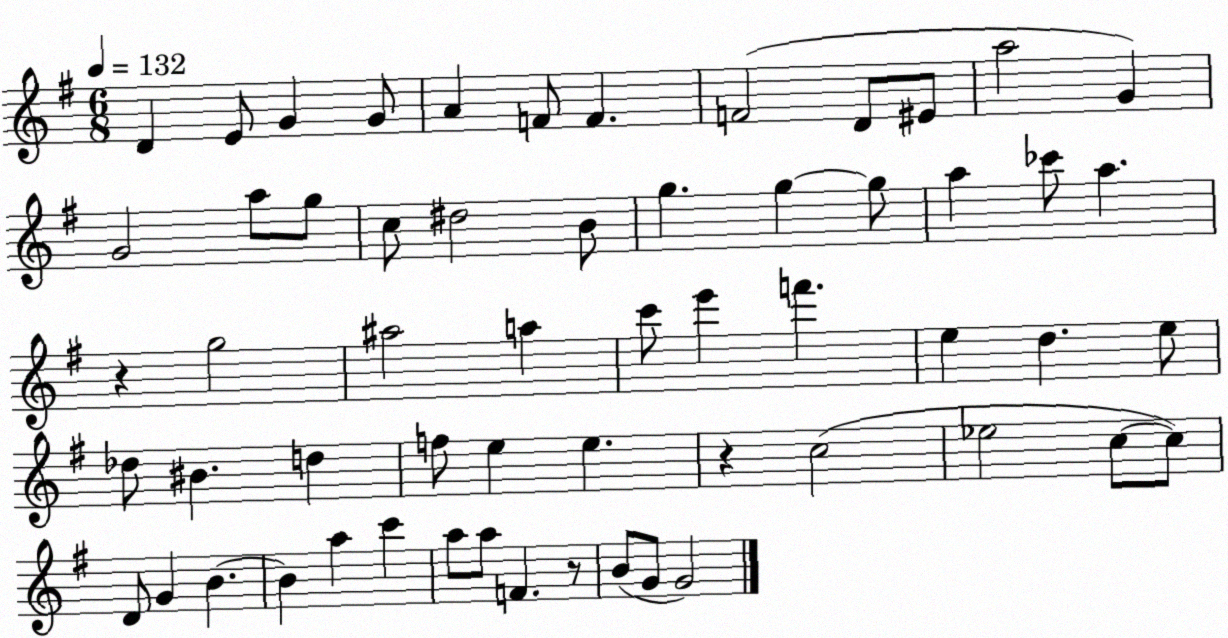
X:1
T:
M:6/8
L:1/8
Q:1/4=132
K:G
D2 E G2 G | A2 =F =F3 | (=F4 D ^E | a4 G2) |
G4 a g | c ^d4 B | g3 g2- g | a2 _c' a3 |
z2 g4 | ^a4 =a2 | c' e'2 =f'3 | e2 d3 e |
_d ^B3 =d2 | =f e2 e3 | z2 (c4 | _e4 c- c) |
D G2 B3- | B2 a2 c'2 | a a =F3 z | (B G G4) |]